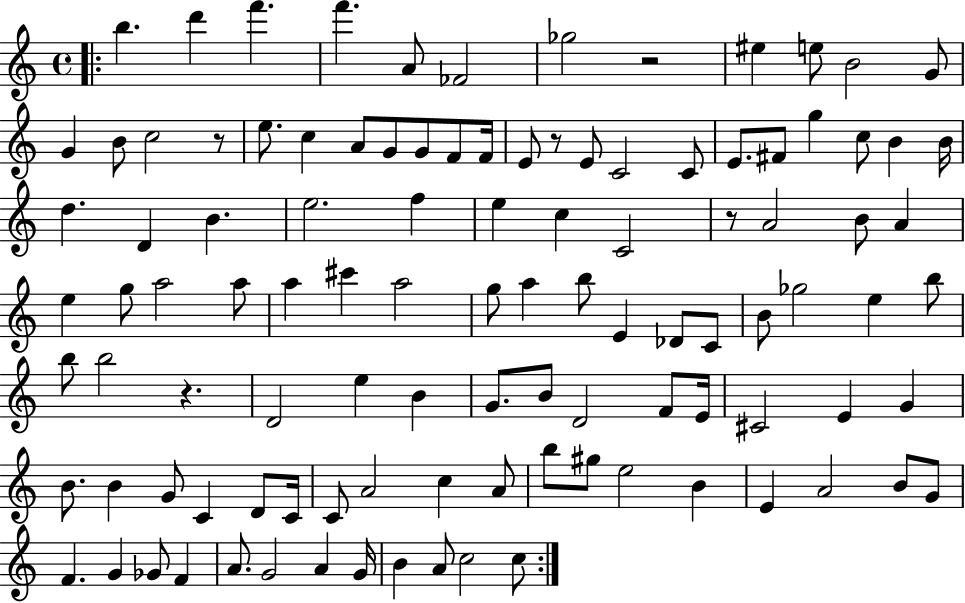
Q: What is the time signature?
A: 4/4